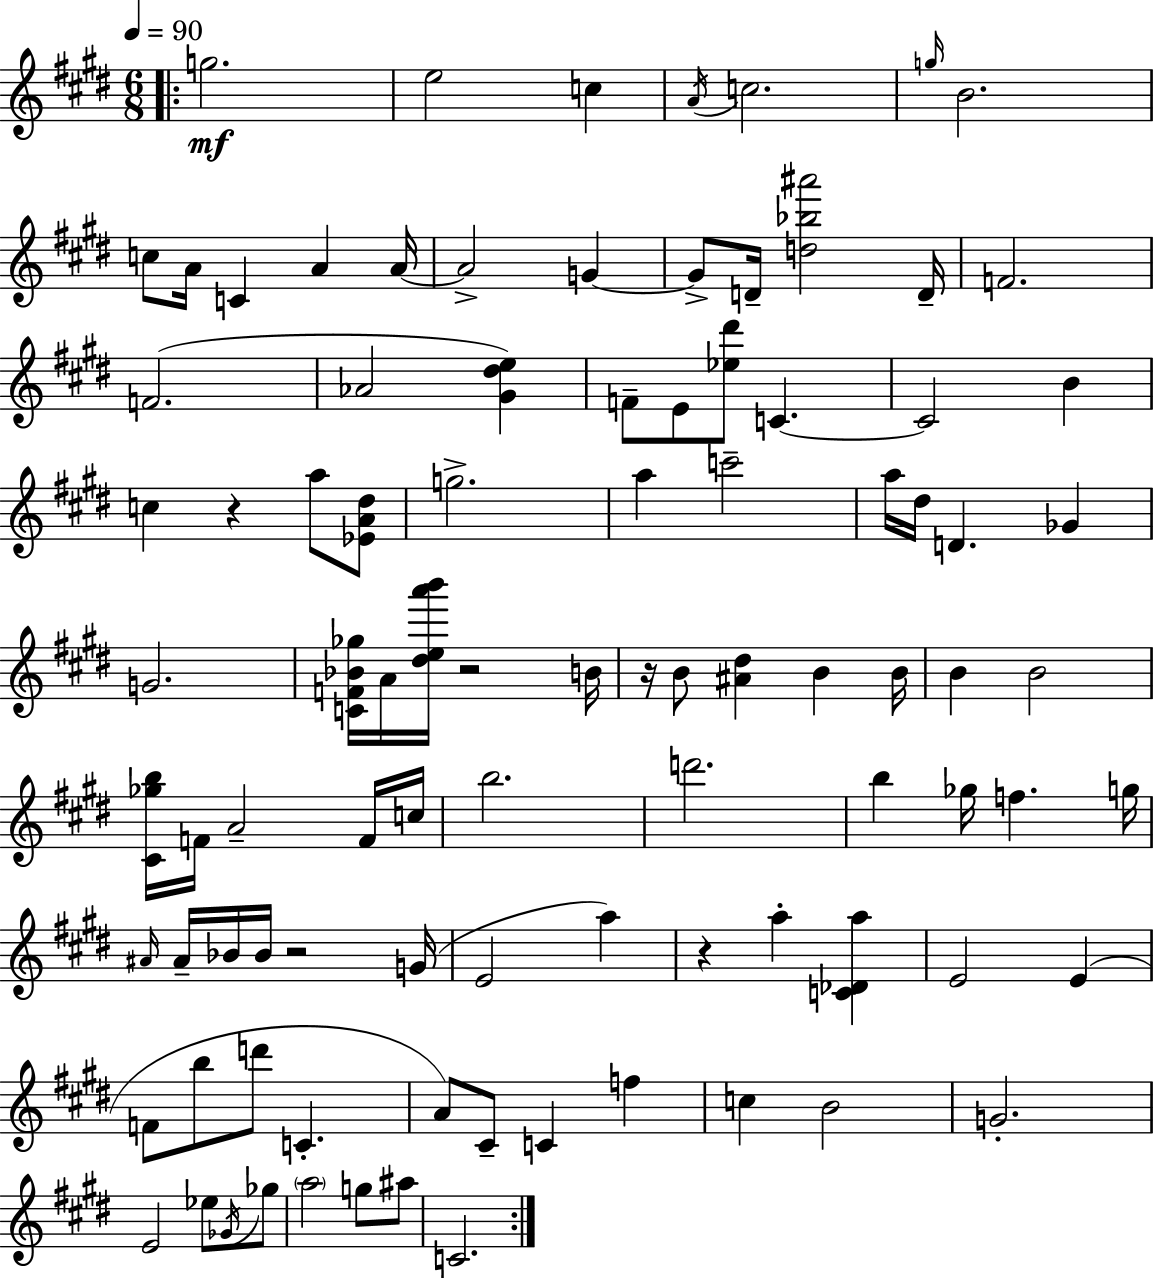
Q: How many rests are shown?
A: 5